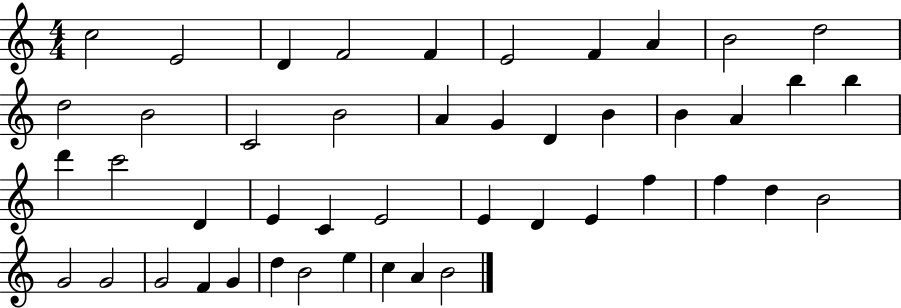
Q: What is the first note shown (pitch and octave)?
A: C5